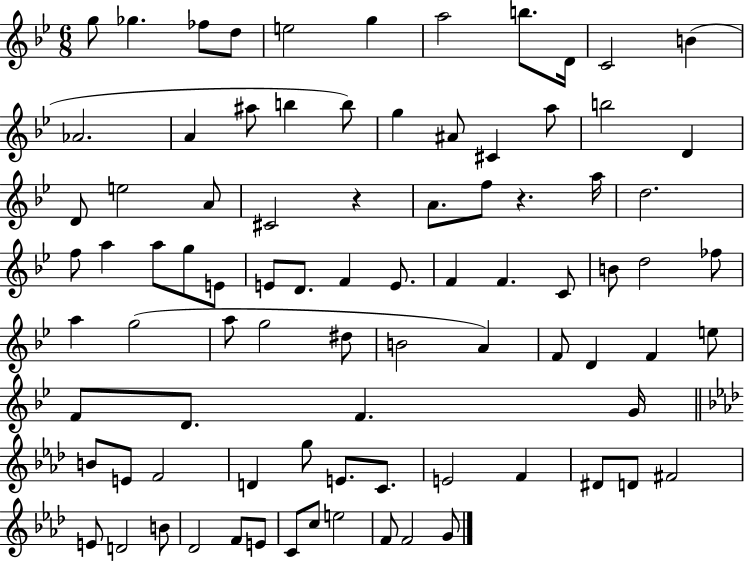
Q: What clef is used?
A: treble